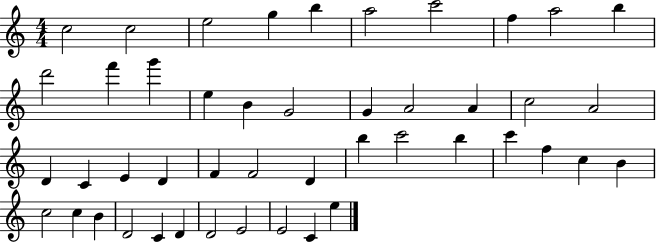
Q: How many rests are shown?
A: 0